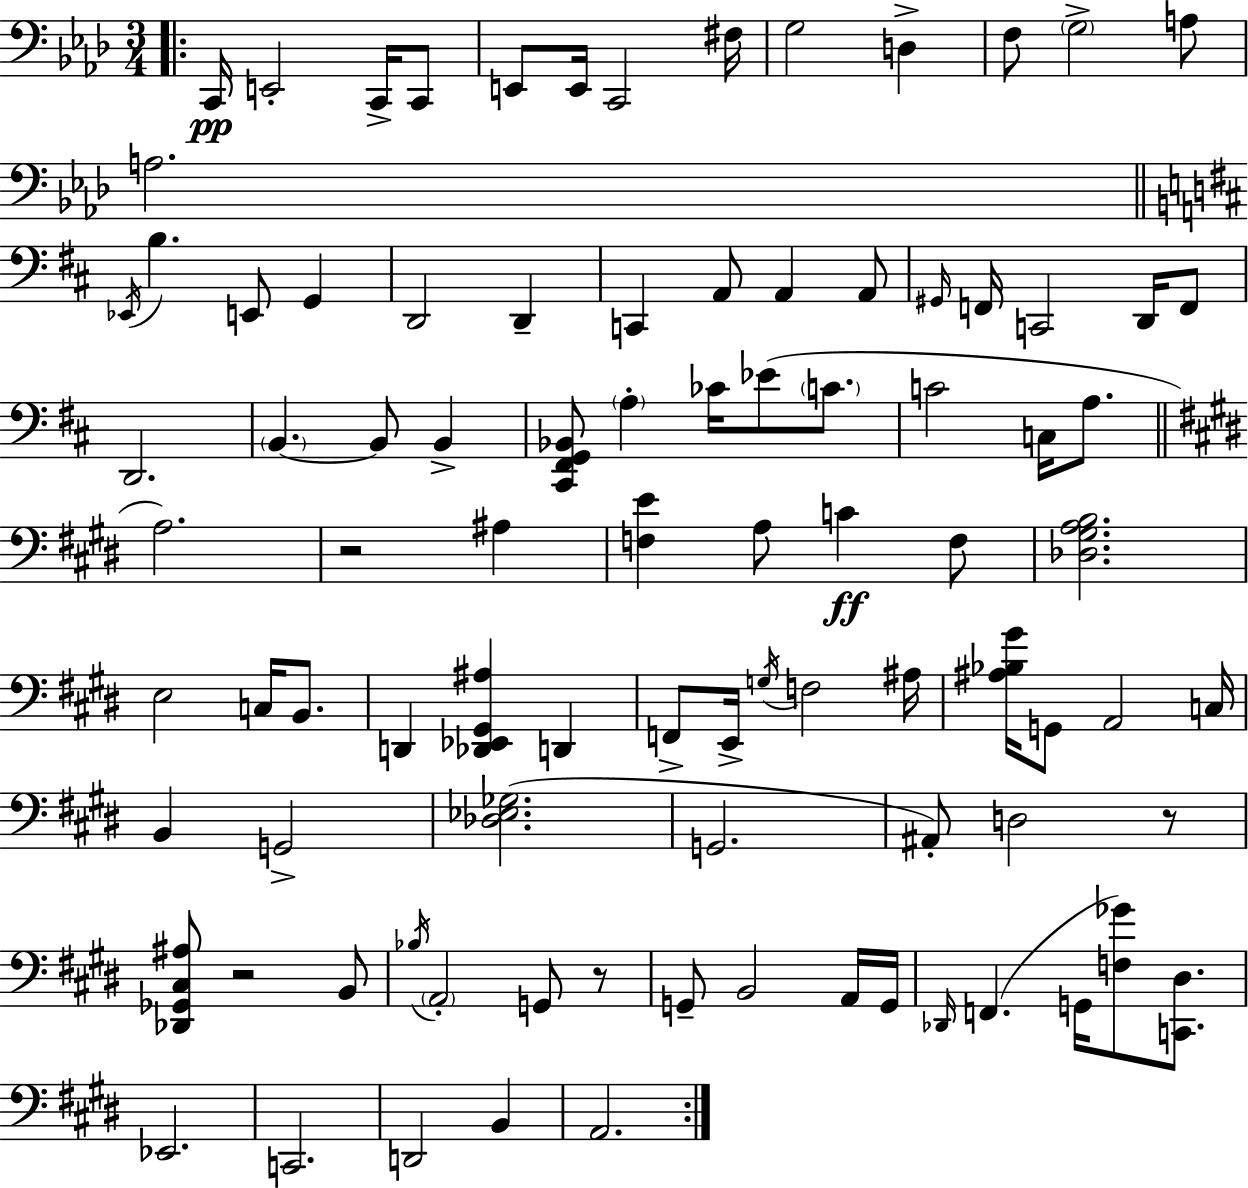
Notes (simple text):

C2/s E2/h C2/s C2/e E2/e E2/s C2/h F#3/s G3/h D3/q F3/e G3/h A3/e A3/h. {Eb2/s} B3/q. E2/e G2/q D2/h D2/q C2/q A2/e A2/q A2/e {G#2/s} F2/s C2/h D2/s F2/e D2/h. B2/q. B2/e B2/q [C#2,F#2,G2,Bb2]/e A3/q Cb4/s Eb4/e C4/e. C4/h C3/s A3/e. A3/h. R/h A#3/q [F3,E4]/q A3/e C4/q F3/e [Db3,G#3,A3,B3]/h. E3/h C3/s B2/e. D2/q [Db2,Eb2,G#2,A#3]/q D2/q F2/e E2/s {G3/s} F3/h A#3/s [A#3,Bb3,G#4]/s G2/e A2/h C3/s B2/q G2/h [Db3,Eb3,Gb3]/h. G2/h. A#2/e D3/h R/e [Db2,Gb2,C#3,A#3]/e R/h B2/e {Bb3/s} A2/h G2/e R/e G2/e B2/h A2/s G2/s {Db2/s} F2/q. G2/s [F3,Gb4]/e [C2,D#3]/e. Eb2/h. C2/h. D2/h B2/q A2/h.